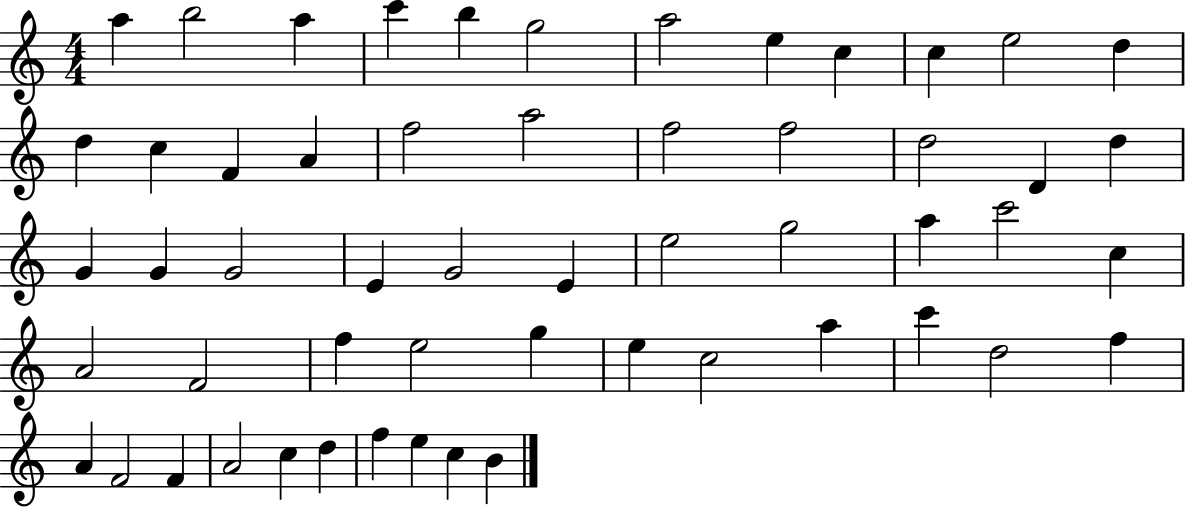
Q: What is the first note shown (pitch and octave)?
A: A5